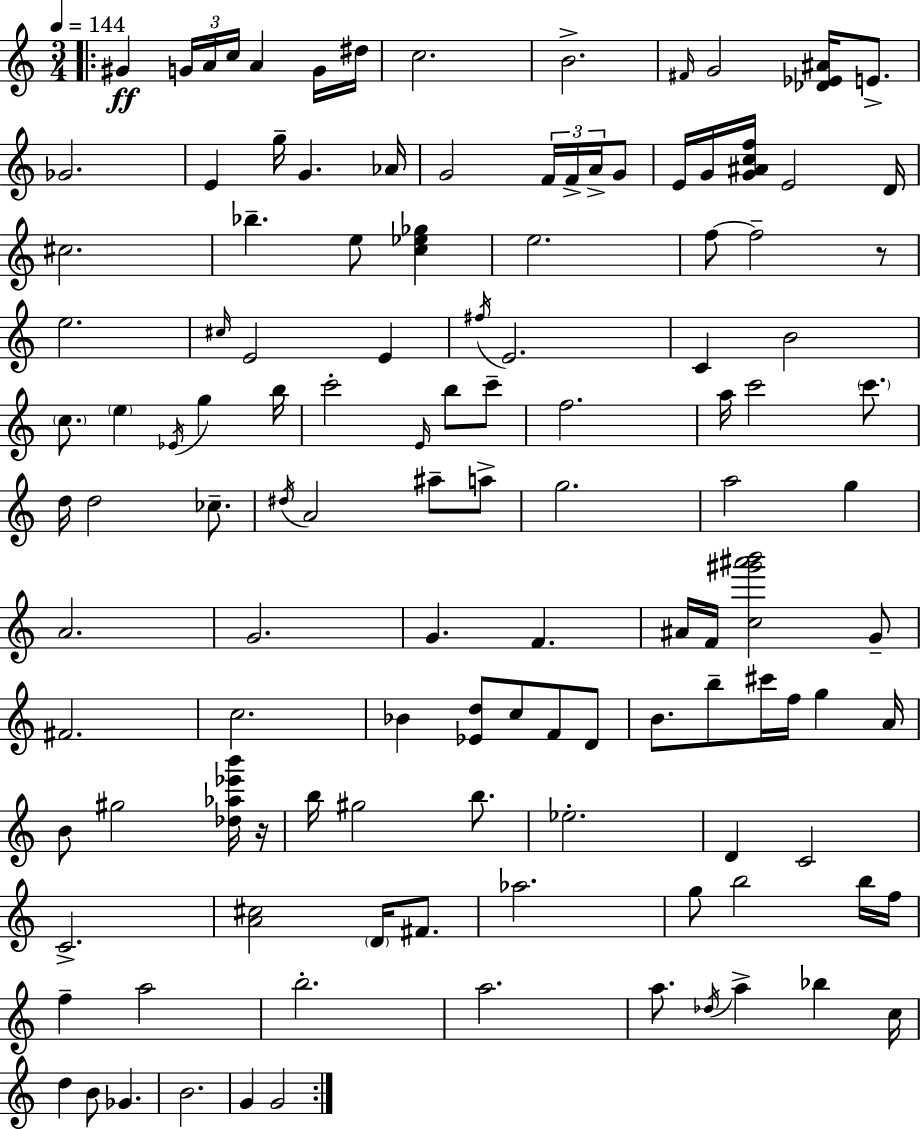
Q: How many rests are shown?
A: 2